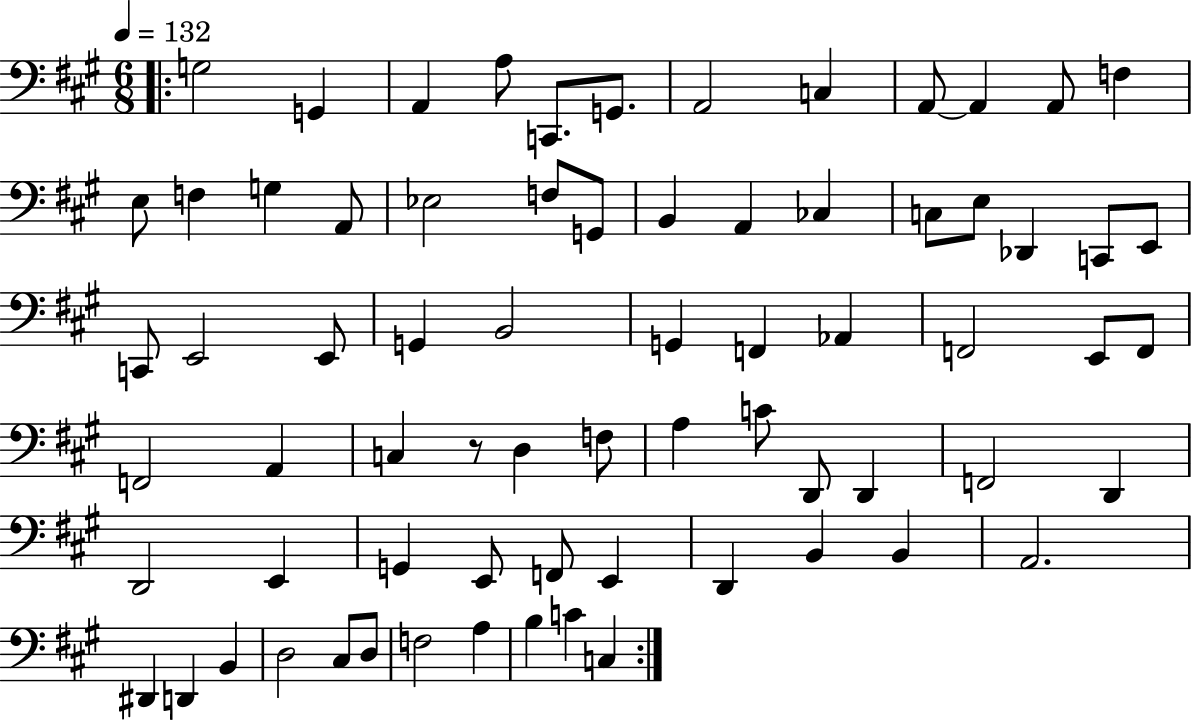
{
  \clef bass
  \numericTimeSignature
  \time 6/8
  \key a \major
  \tempo 4 = 132
  \repeat volta 2 { \bar ".|:" g2 g,4 | a,4 a8 c,8. g,8. | a,2 c4 | a,8~ a,4 a,8 f4 | \break e8 f4 g4 a,8 | ees2 f8 g,8 | b,4 a,4 ces4 | c8 e8 des,4 c,8 e,8 | \break c,8 e,2 e,8 | g,4 b,2 | g,4 f,4 aes,4 | f,2 e,8 f,8 | \break f,2 a,4 | c4 r8 d4 f8 | a4 c'8 d,8 d,4 | f,2 d,4 | \break d,2 e,4 | g,4 e,8 f,8 e,4 | d,4 b,4 b,4 | a,2. | \break dis,4 d,4 b,4 | d2 cis8 d8 | f2 a4 | b4 c'4 c4 | \break }
}